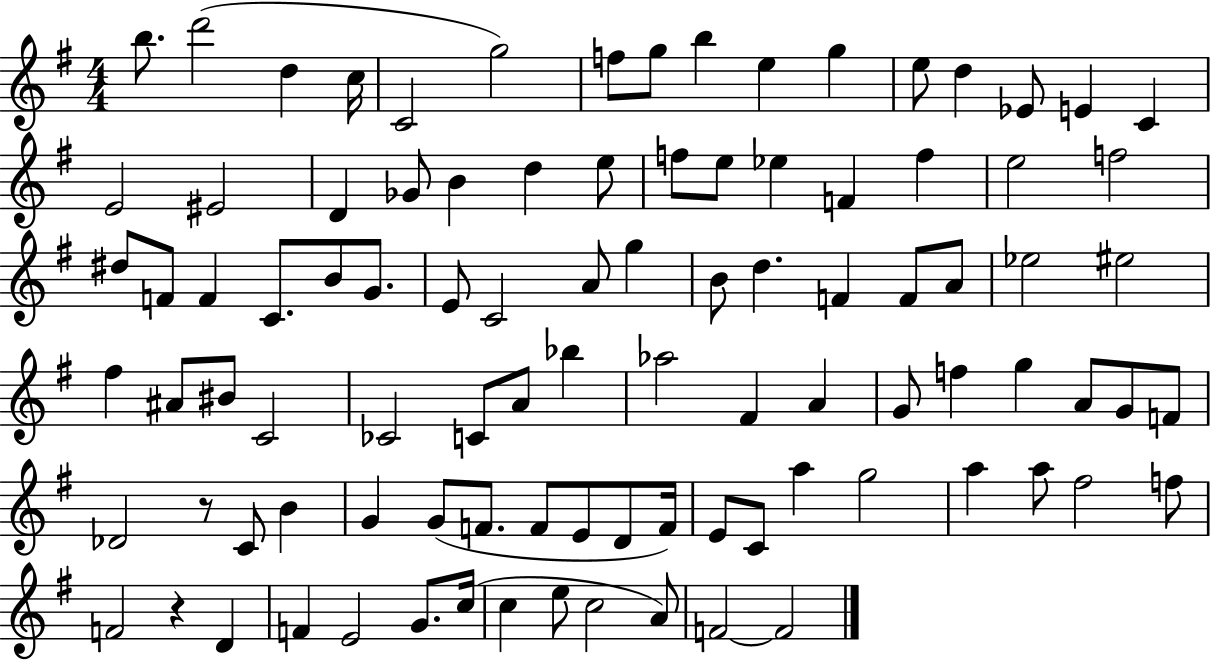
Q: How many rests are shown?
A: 2